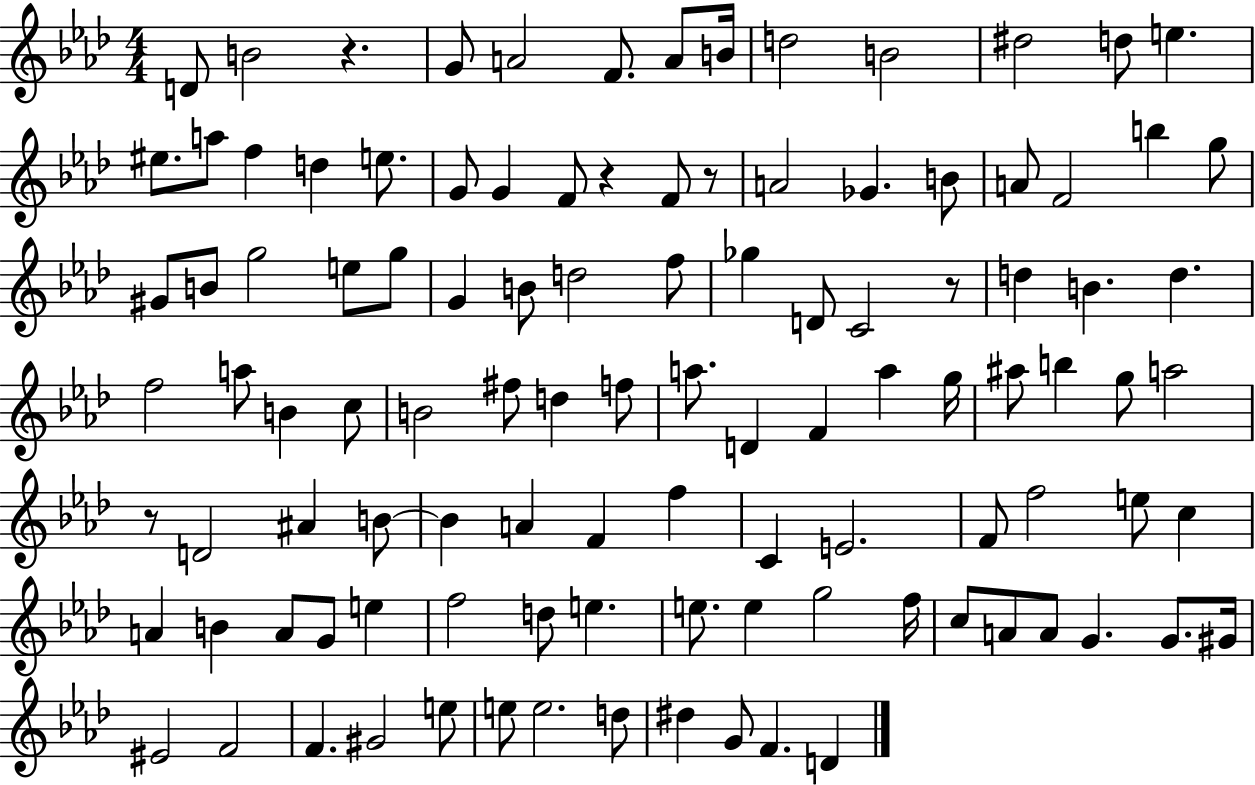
D4/e B4/h R/q. G4/e A4/h F4/e. A4/e B4/s D5/h B4/h D#5/h D5/e E5/q. E#5/e. A5/e F5/q D5/q E5/e. G4/e G4/q F4/e R/q F4/e R/e A4/h Gb4/q. B4/e A4/e F4/h B5/q G5/e G#4/e B4/e G5/h E5/e G5/e G4/q B4/e D5/h F5/e Gb5/q D4/e C4/h R/e D5/q B4/q. D5/q. F5/h A5/e B4/q C5/e B4/h F#5/e D5/q F5/e A5/e. D4/q F4/q A5/q G5/s A#5/e B5/q G5/e A5/h R/e D4/h A#4/q B4/e B4/q A4/q F4/q F5/q C4/q E4/h. F4/e F5/h E5/e C5/q A4/q B4/q A4/e G4/e E5/q F5/h D5/e E5/q. E5/e. E5/q G5/h F5/s C5/e A4/e A4/e G4/q. G4/e. G#4/s E#4/h F4/h F4/q. G#4/h E5/e E5/e E5/h. D5/e D#5/q G4/e F4/q. D4/q